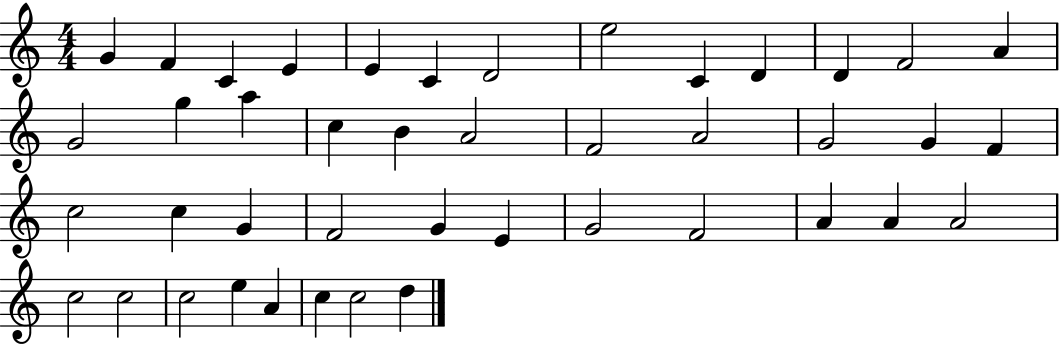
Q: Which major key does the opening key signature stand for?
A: C major